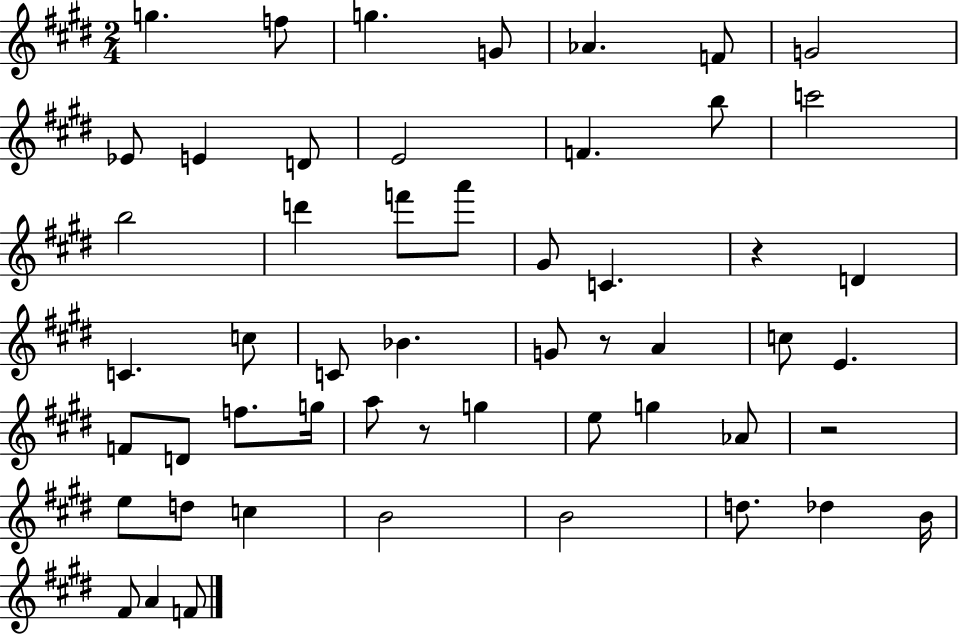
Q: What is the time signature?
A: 2/4